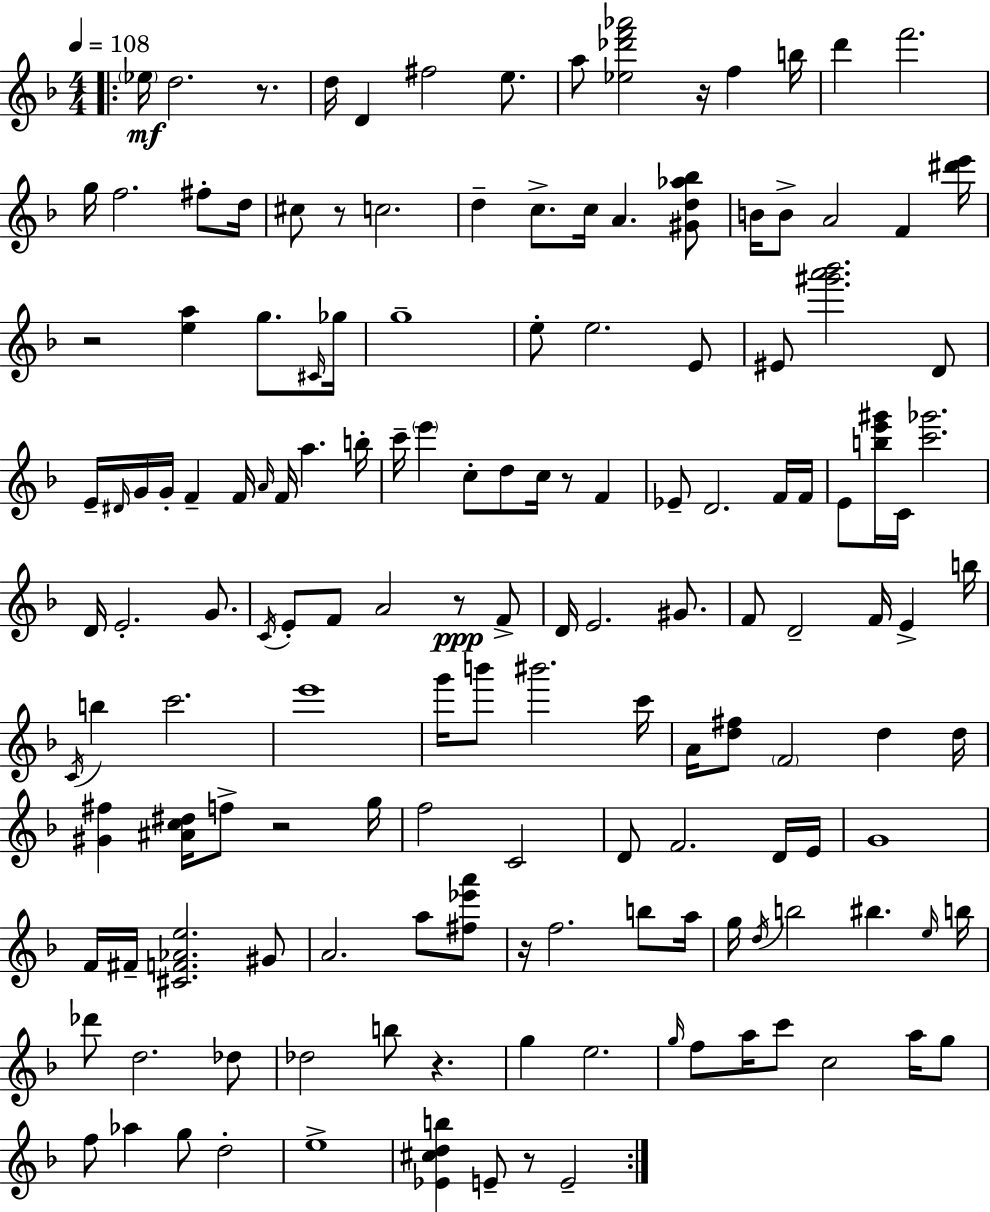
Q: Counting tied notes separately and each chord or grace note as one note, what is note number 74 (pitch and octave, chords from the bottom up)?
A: G#4